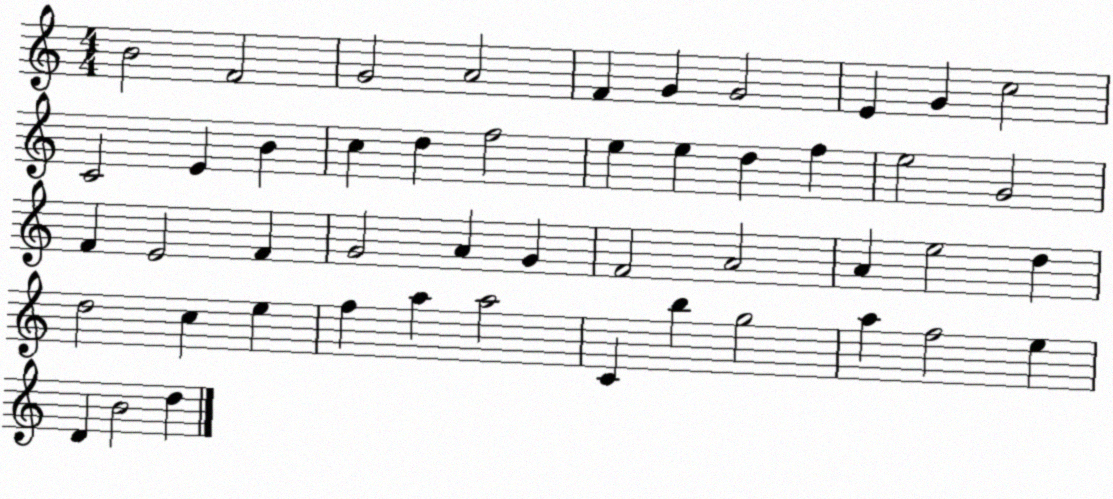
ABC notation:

X:1
T:
M:4/4
L:1/8
K:C
B4 F4 | G4 A4 | F2 G2 G4 | E2 G2 c4 |
C4 E2 B2 | c2 d2 f4 | e2 e2 d2 f2 | e4 G4 |
F2 E4 F2 | G4 A2 G2 | F4 A4 | A2 e4 d2 |
d4 c2 e2 | f2 a2 a4 | C2 b2 g4 | a2 f4 e2 |
D2 B4 d2 |]